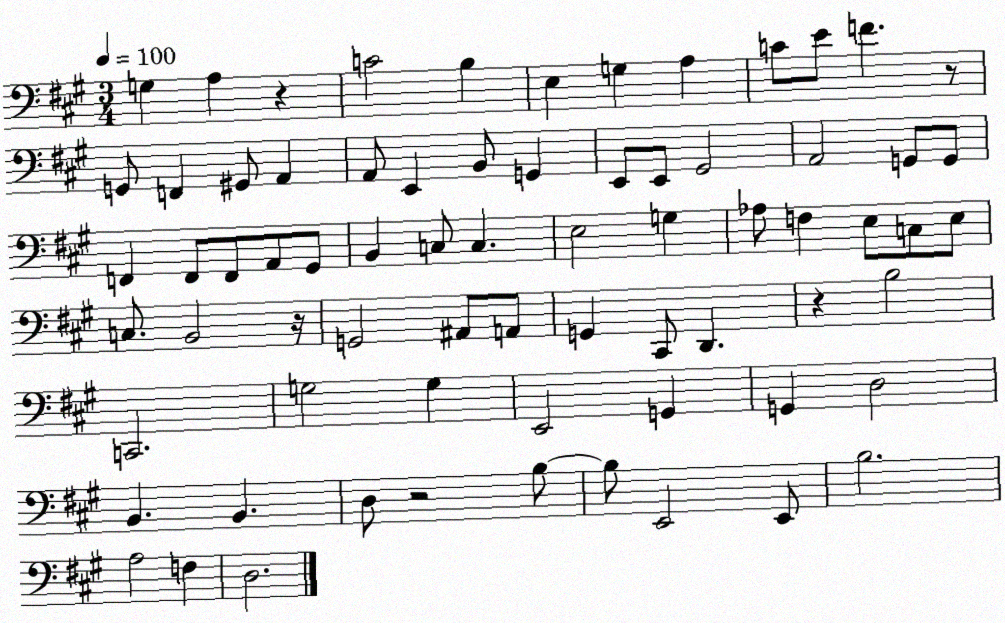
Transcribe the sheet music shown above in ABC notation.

X:1
T:
M:3/4
L:1/8
Q:1/4=100
K:A clef=bass
=G,2 A,2 z2 | =C4 B,2 | E,2 =G,2 A,2 | =C E =F3 z |
=G,, =F,,2 ^G,, A,,2 | A,, E,,2 B,, =G,,2 | E,, E,, G,,4 | A,,4 =G,, =G,, |
=F,,2 =F,, =F,, A,, G,, | B,,2 =C, =C,3 | E,4 =G,2 | _A, =F,2 E, =C, E, |
=C,3/2 B,,4 z/2 | =G,,4 ^A,, =A,, | =G,,2 C,, D,,3 | z2 B,4 |
=C,,6 | =G,4 =G,2 | E,,4 =G,,2 | =G,,2 D,4 |
B,,3 B,,3 | D, z4 B,- | B, E,,4 E,, | B,6 |
A,4 =F,2 | D,6 |]